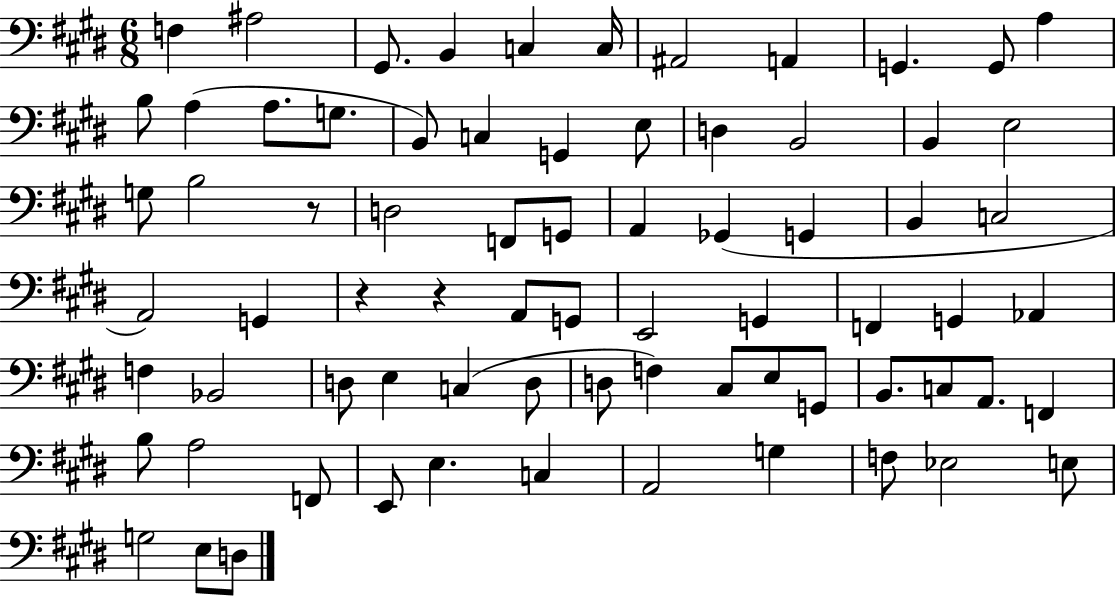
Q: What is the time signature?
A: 6/8